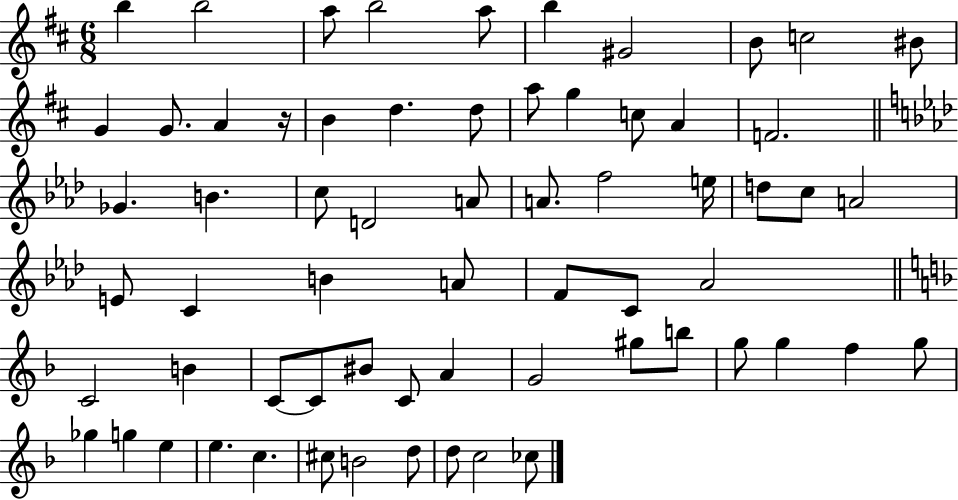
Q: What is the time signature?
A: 6/8